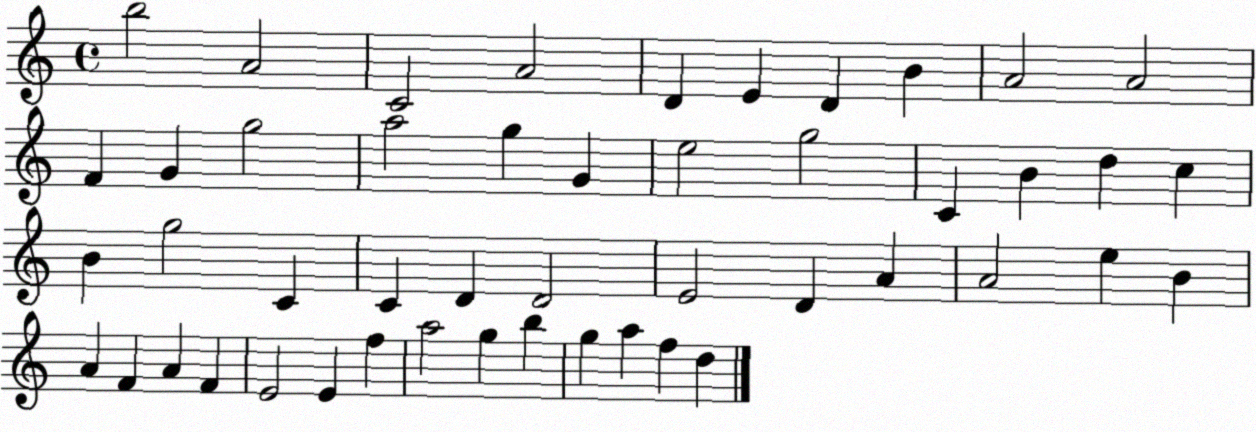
X:1
T:
M:C
L:1/8
K:C
b4 A4 | C4 A4 | D2 E2 D2 B2 | A4 A4 |
F2 G2 g4 | a4 g2 G2 | e4 g4 | C2 B2 d2 c2 |
B2 g4 C2 | C2 D2 D4 | E4 D2 A2 | A4 e2 B2 |
A2 F2 A2 F2 | E4 E2 f2 | a4 g2 b2 | g2 a2 f2 d2 |]